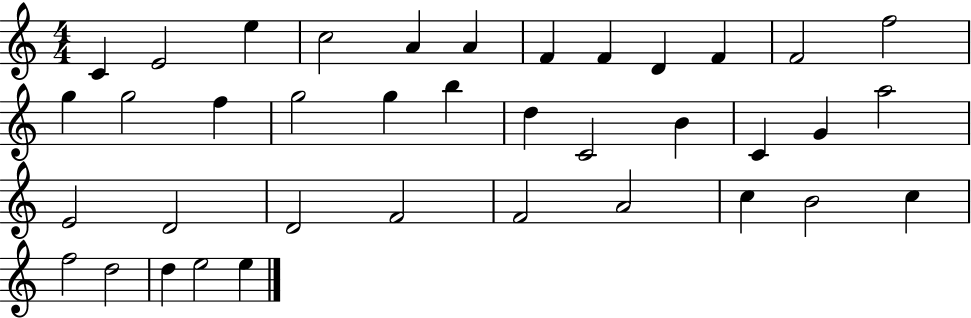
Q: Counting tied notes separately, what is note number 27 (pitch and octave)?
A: D4